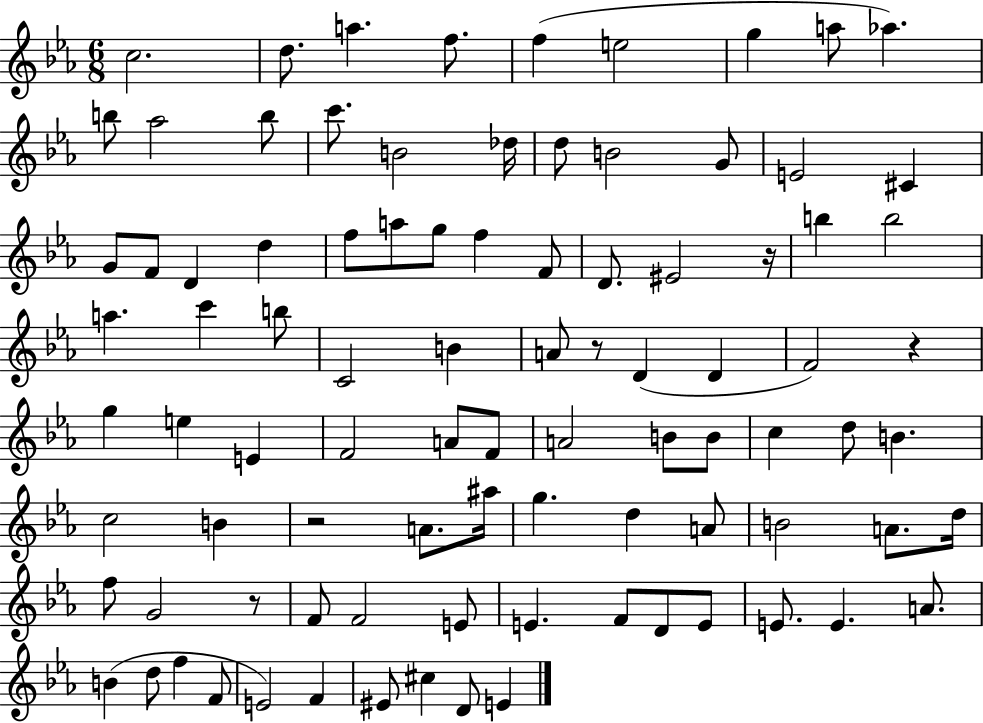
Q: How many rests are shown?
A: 5